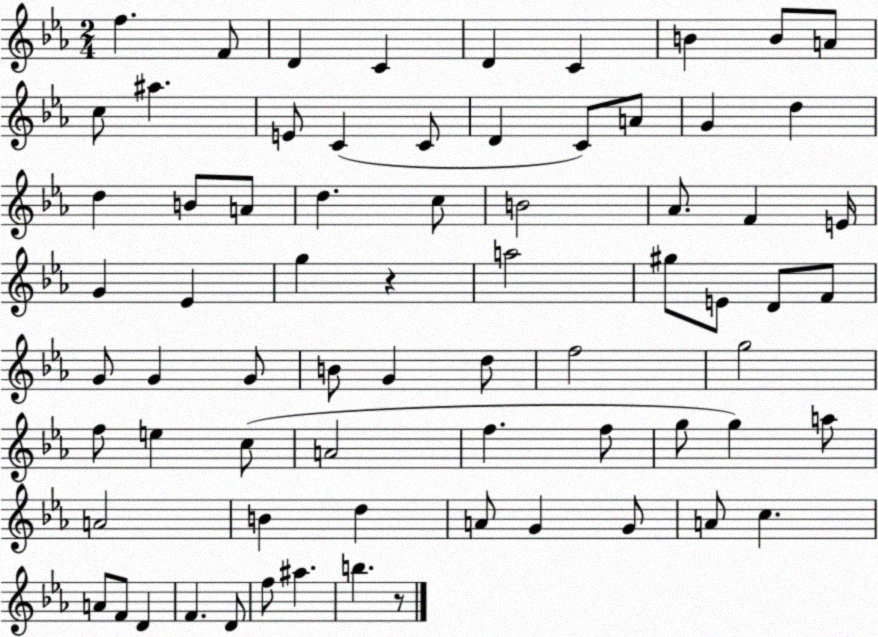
X:1
T:
M:2/4
L:1/8
K:Eb
f3 F | D2 C2 | D2 C2 | =B2 =B =A |
c ^a3 | =E (C2 C | D2 C) =A | G2 d2 |
d2 =B =A | d3 c | =B4 | A3/2 F2 =E/2 |
G2 E2 | g2 z2 | =a4 | ^g =E D F |
G G2 G | =B G2 d | f4 | g4 |
f =e2 (c | =A4 | f3 f | g g2) =a |
=A4 | =B2 d2 | =A G2 G | =A c3 |
=A F D2 | F3 D | f ^a3 | =b3 z |]